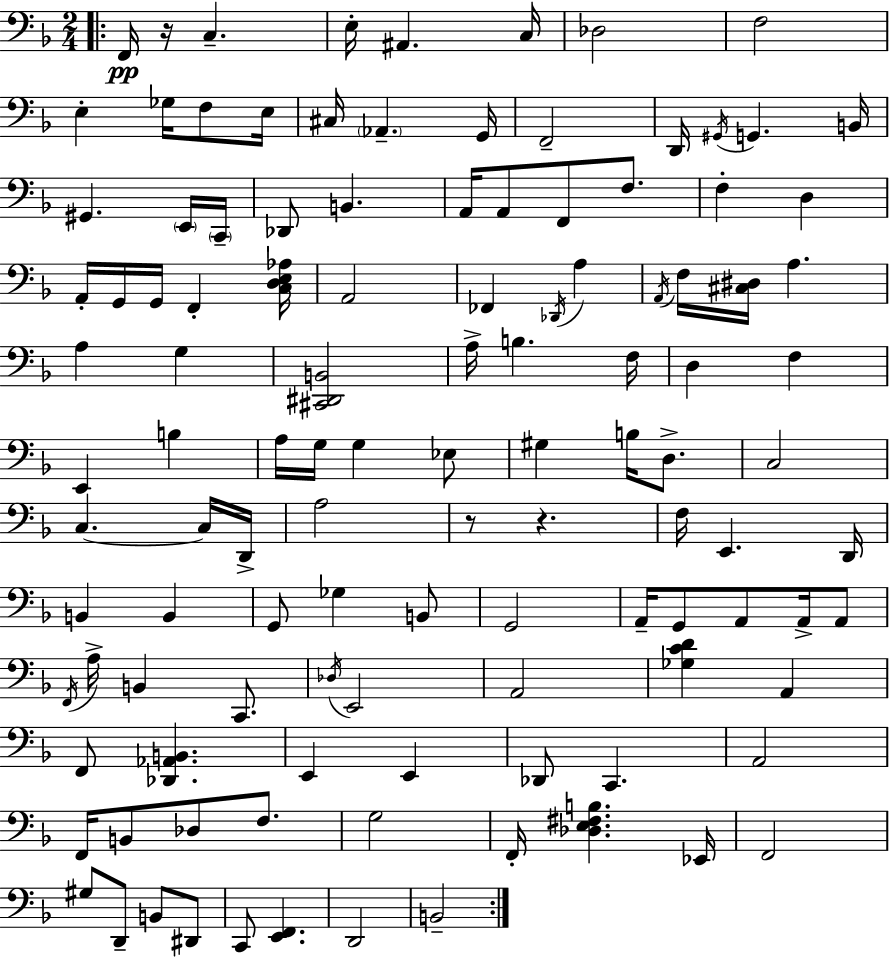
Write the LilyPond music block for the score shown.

{
  \clef bass
  \numericTimeSignature
  \time 2/4
  \key f \major
  \repeat volta 2 { \bar ".|:" f,16\pp r16 c4.-- | e16-. ais,4. c16 | des2 | f2 | \break e4-. ges16 f8 e16 | cis16 \parenthesize aes,4.-- g,16 | f,2-- | d,16 \acciaccatura { gis,16 } g,4. b,16 | \break gis,4. \parenthesize e,16 \parenthesize c,16-- | des,8 b,4. | a,16 a,8 f,8 f8. | f4-. d4 | \break a,16-. g,16 g,16 f,4-. <c d e aes>16 | a,2 | fes,4 \acciaccatura { des,16 } a4 | \acciaccatura { a,16 } f16 <cis dis>16 a4. | \break a4 g4 | <cis, dis, b,>2 | a16-> b4. f16 | d4 f4 | \break e,4 b4 | a16 g16 g4 ees8 | gis4 b16 d8.-> | c2 | \break c4.~ c16 d,16-> | a2 | r8 r4. | f16 e,4. d,16 | \break b,4 b,4 | g,8 ges4 b,8 | g,2 | a,16-- g,8 a,8 a,16-> a,8 | \break \acciaccatura { f,16 } a16-> b,4 c,8. | \acciaccatura { des16 } e,2 | a,2 | <ges c' d'>4 a,4 | \break f,8 <des, aes, b,>4. | e,4 e,4 | des,8 c,4. | a,2 | \break f,16 b,8 des8 f8. | g2 | f,16-. <des e fis b>4. ees,16 | f,2 | \break gis8 d,8-- b,8 dis,8 | c,8 <e, f,>4. | d,2 | b,2-- | \break }
}